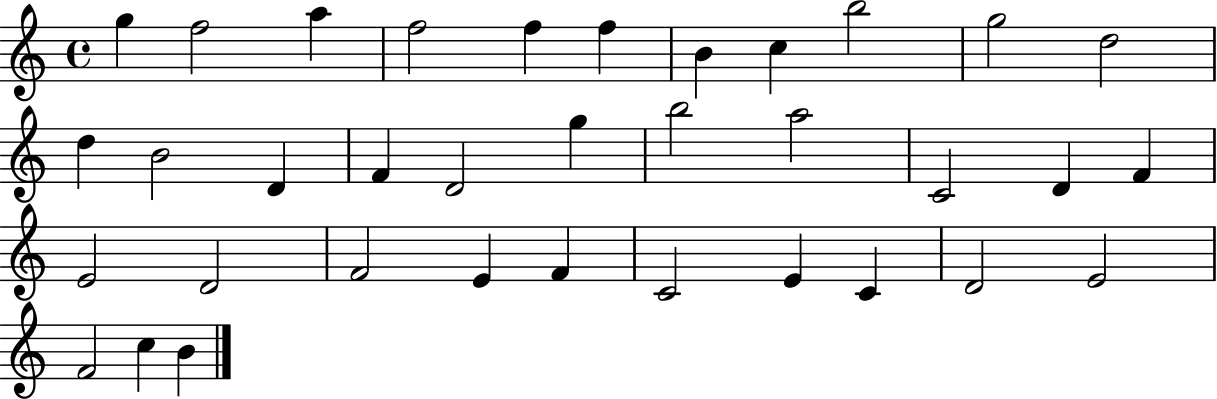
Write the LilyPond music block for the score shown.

{
  \clef treble
  \time 4/4
  \defaultTimeSignature
  \key c \major
  g''4 f''2 a''4 | f''2 f''4 f''4 | b'4 c''4 b''2 | g''2 d''2 | \break d''4 b'2 d'4 | f'4 d'2 g''4 | b''2 a''2 | c'2 d'4 f'4 | \break e'2 d'2 | f'2 e'4 f'4 | c'2 e'4 c'4 | d'2 e'2 | \break f'2 c''4 b'4 | \bar "|."
}